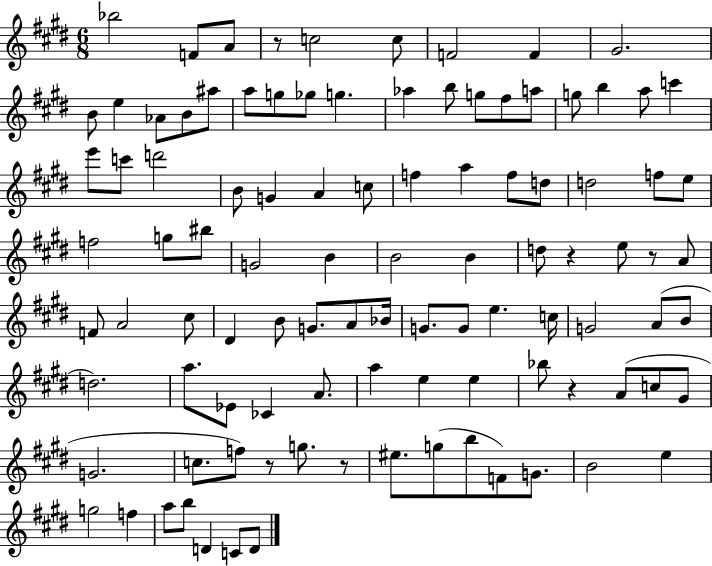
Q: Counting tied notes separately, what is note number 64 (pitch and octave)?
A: A4